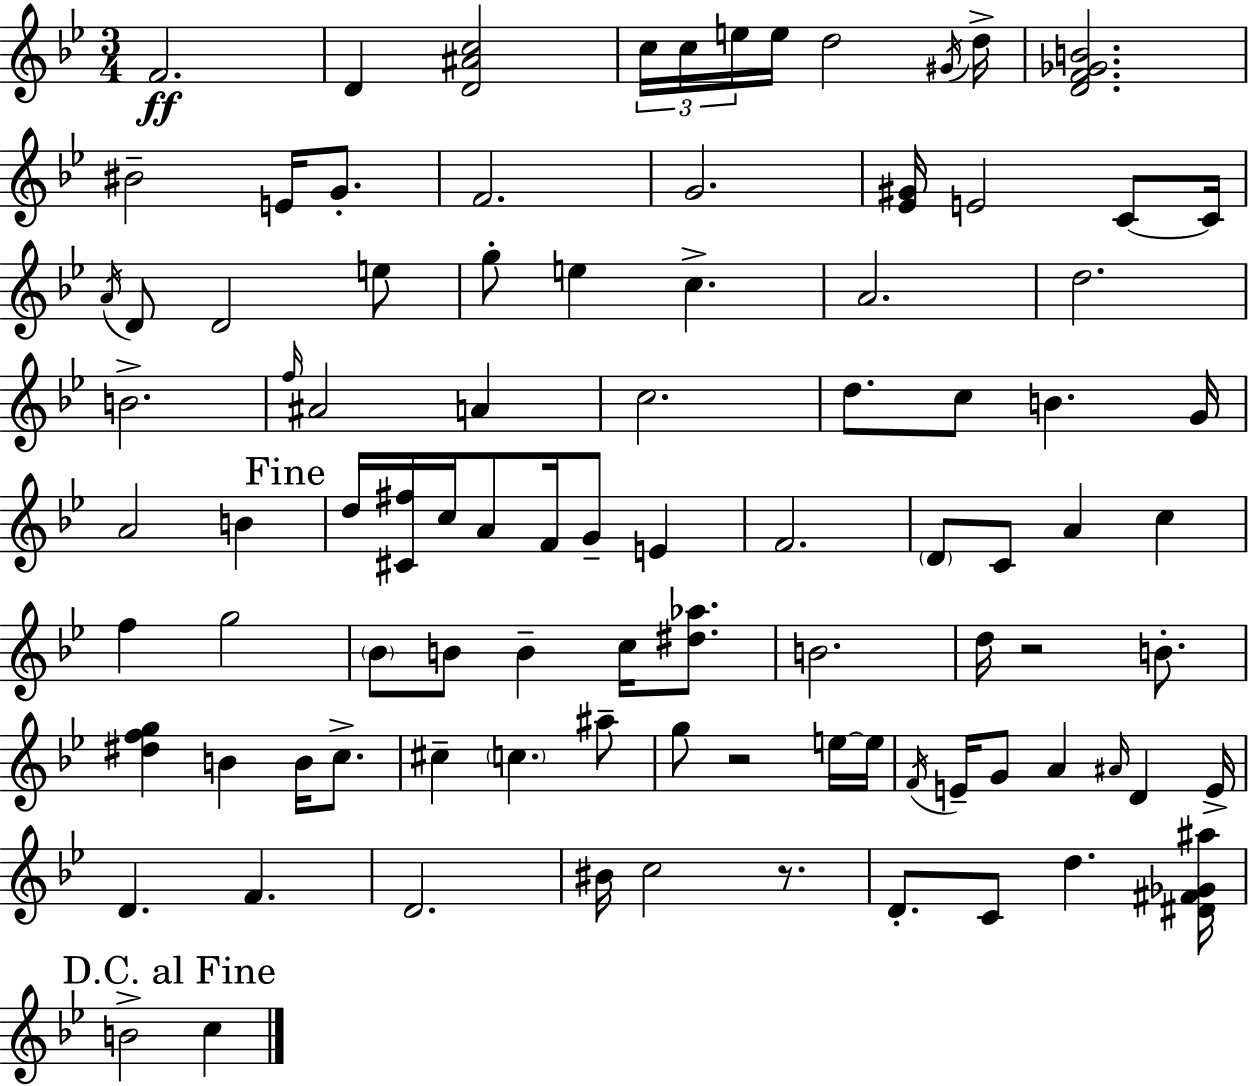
X:1
T:
M:3/4
L:1/8
K:Bb
!ff!F6 | D2 [D^Ac]4 | (3c/2 c/2 =e/2 =e/2 d4 {/^G/2} !accent!d/2 | [DF_G=B]6 |
!tenuto!^B4 =E/2 .G3/2 | F6 | G6 | [E^G]/2 =E4 C- C/2 |
{/A/2} D D4 =e | .g =e2 !accent!c3 | A6 | d6 |
!accent!=B6 | {f/2} ^A4 =A2 | c6 | d3/2 c =B3 G/2 |
A4 =B2 "^Fine"| d/2 [^C^f]/2 =c/2 A =F/2 !tenuto!G =E2 | F6 | D C A2 c2 |
f2 g4 | B =B !tenuto!=B2 c/2 [^d_a]3/2 | =B6 | d/2 z4 .=B3/2 |
[^dfg]2 =B2 =B/2 !accent!c3/2 | !tenuto!^c2 =c3 !tenuto!^a | g z4 =e/2- =e/2 | {/F/2} !tenuto!=E/2 G A2 {^A/2} D2 !accent!=E/2 |
D3 F3 | D6 | ^B/2 c4 z3/2 | .D3/2 C d3 [^D^F_G^a]/2 |
!accent!=B4 c2 "^D.C. al Fine"|]